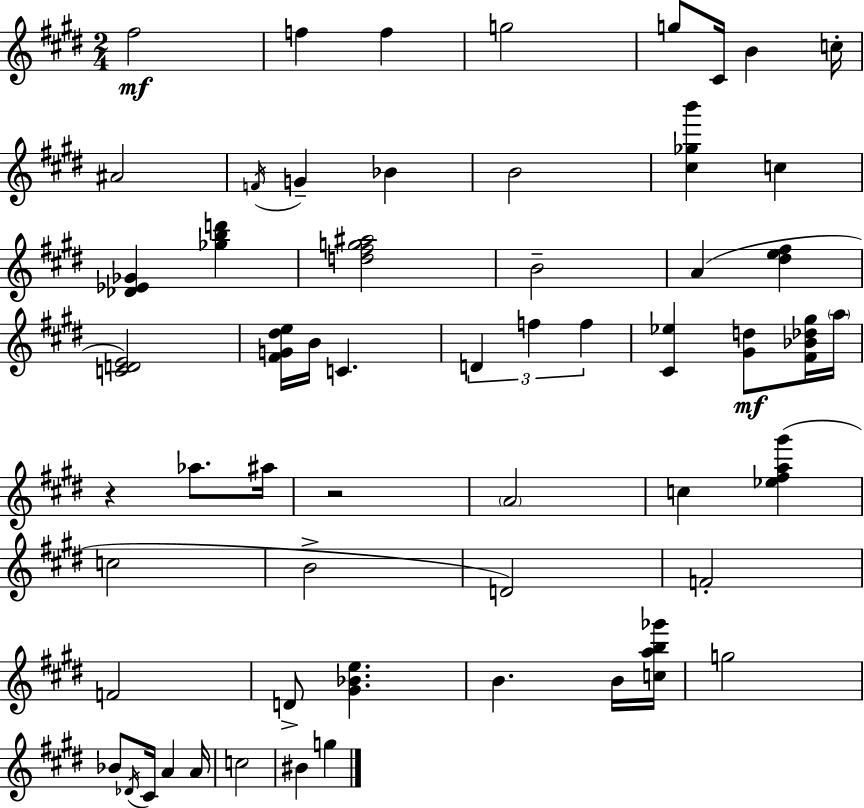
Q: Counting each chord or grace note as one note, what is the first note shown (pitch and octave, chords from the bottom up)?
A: F#5